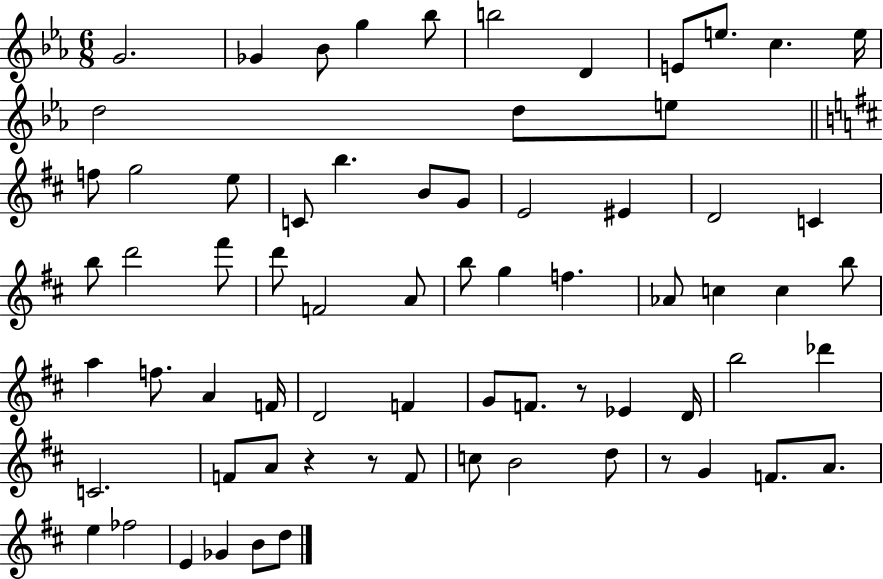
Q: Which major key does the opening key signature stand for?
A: Eb major